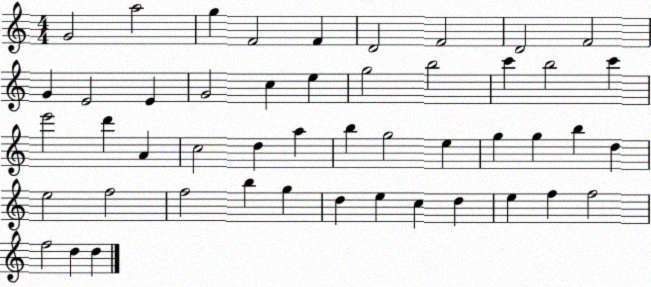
X:1
T:
M:4/4
L:1/8
K:C
G4 a4 | g2 F4 F2 | D4 F4 | D4 F4 |
G2 E4 E2 | G4 c2 e2 | g4 b4 | c'2 b4 c'2 |
e'4 d'2 A2 | c4 d2 a2 | b2 g4 e2 | g2 g2 b2 d2 |
e4 f4 | f4 b2 g2 | d2 e2 c2 d2 | e2 f2 f4 |
f4 d2 d2 |]